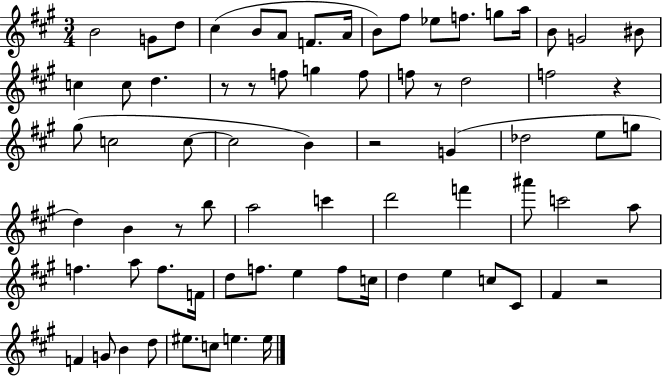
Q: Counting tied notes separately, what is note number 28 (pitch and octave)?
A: C5